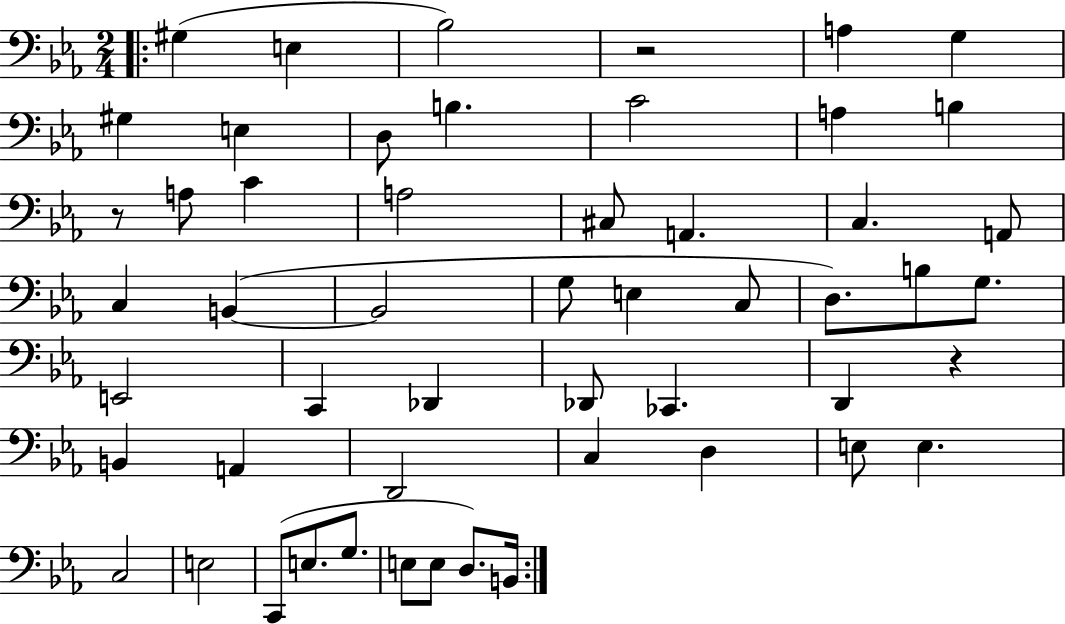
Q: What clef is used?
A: bass